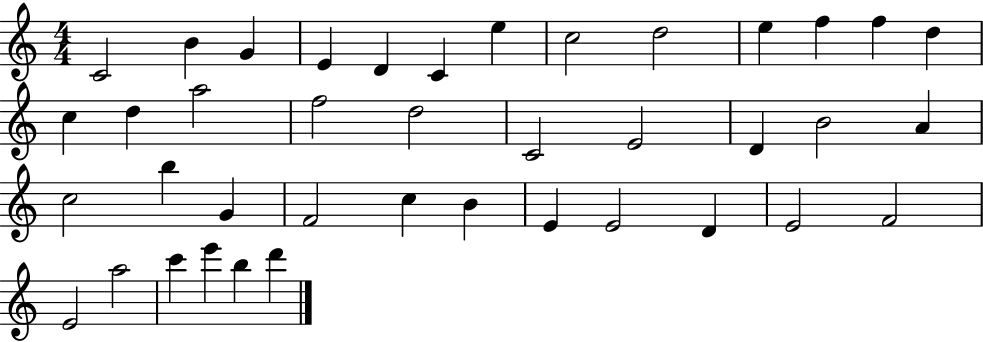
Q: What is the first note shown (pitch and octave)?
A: C4